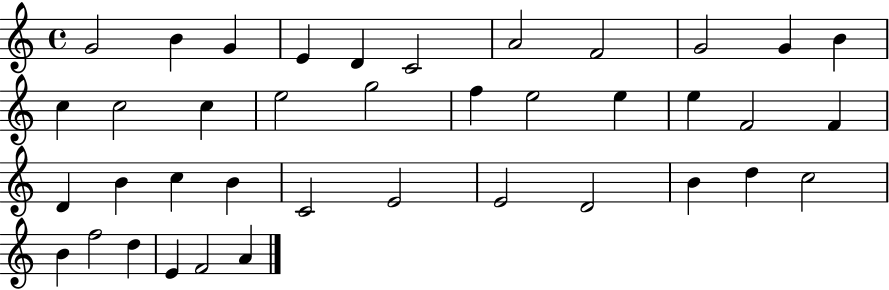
G4/h B4/q G4/q E4/q D4/q C4/h A4/h F4/h G4/h G4/q B4/q C5/q C5/h C5/q E5/h G5/h F5/q E5/h E5/q E5/q F4/h F4/q D4/q B4/q C5/q B4/q C4/h E4/h E4/h D4/h B4/q D5/q C5/h B4/q F5/h D5/q E4/q F4/h A4/q